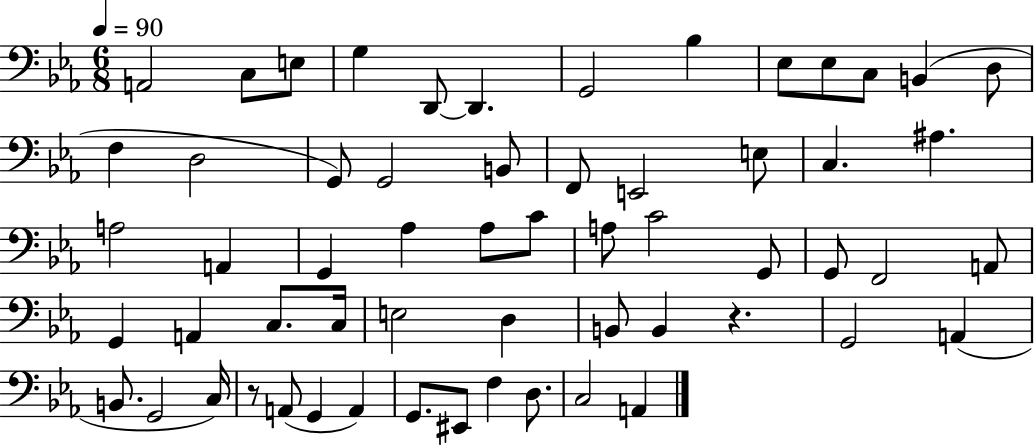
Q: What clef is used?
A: bass